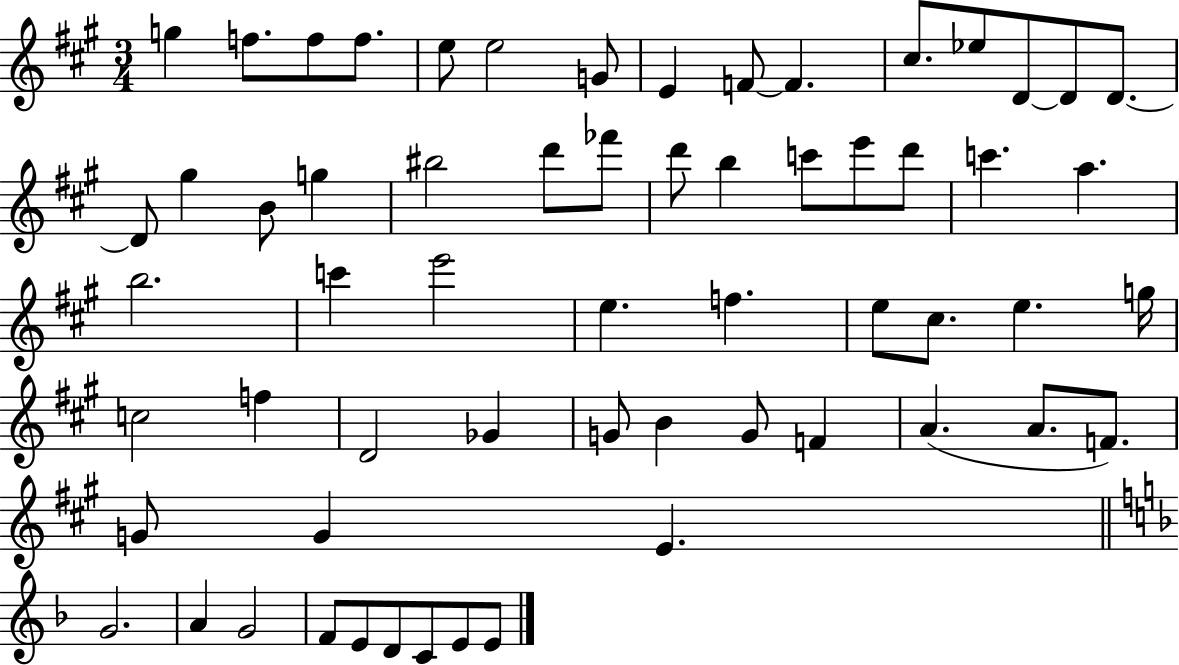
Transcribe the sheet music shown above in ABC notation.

X:1
T:
M:3/4
L:1/8
K:A
=g2 =f3/2 =f =f3/2 | e e4 =G | E2 =F- =F3 | c3/2 _e D- D D3/2- |
D g2 B =g2 | ^b4 d' _f' | d' b2 =c' e' d' | =c'3 a3 |
b6 | =c'2 e'4 | e3 =f3 | e c3/2 e3 =g/2 |
=c4 =f2 | D4 _G2 | =G B2 =G =F2 | (A3 A3/2 =F3/2) |
=G =G2 E3 ||
K:F
G6 | A2 G4 | F E D C E E |]